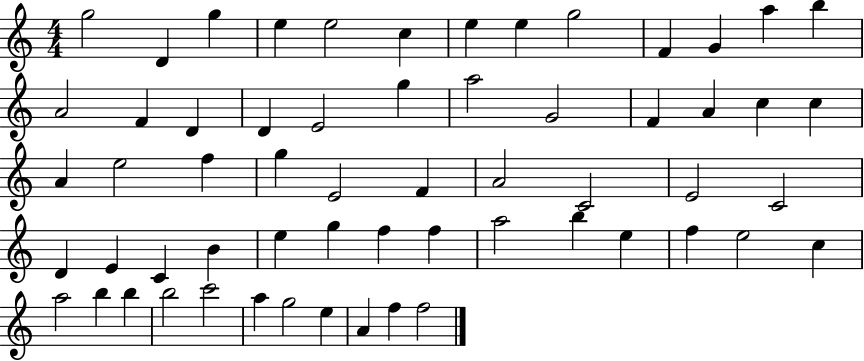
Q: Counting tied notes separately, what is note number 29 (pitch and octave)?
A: G5